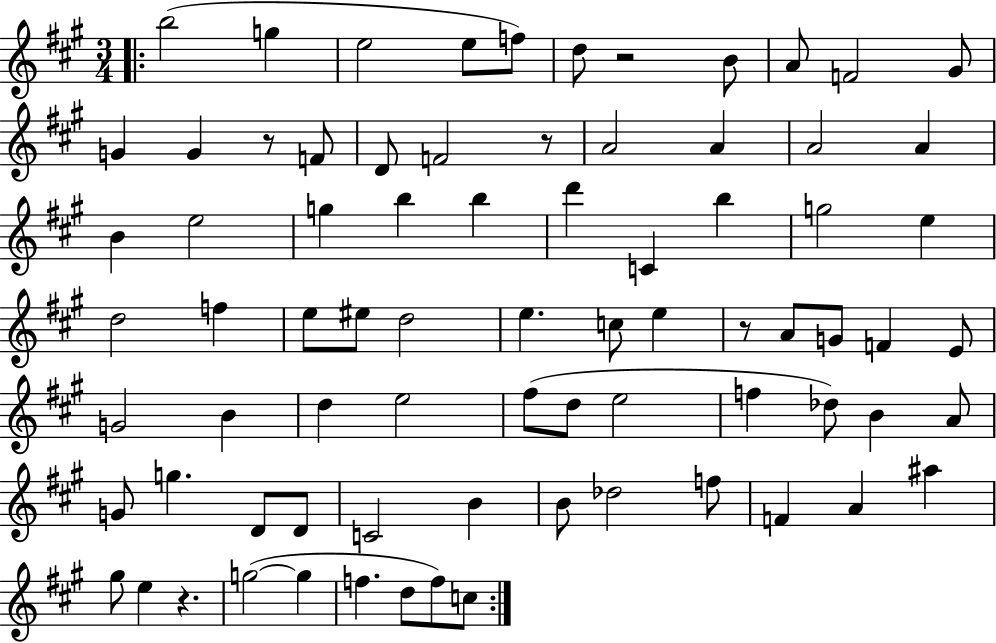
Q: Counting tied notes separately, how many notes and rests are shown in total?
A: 77